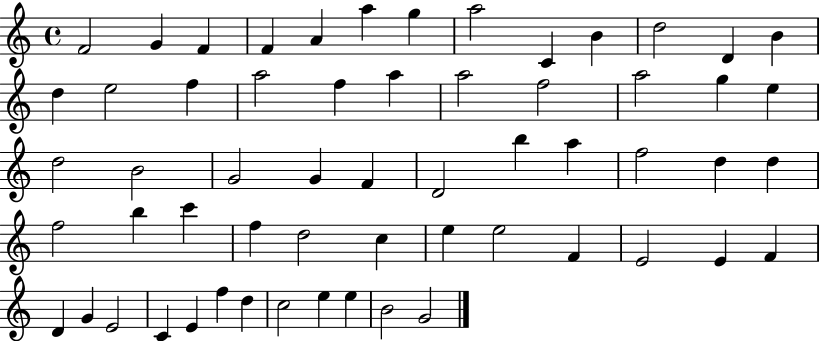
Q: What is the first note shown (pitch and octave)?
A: F4